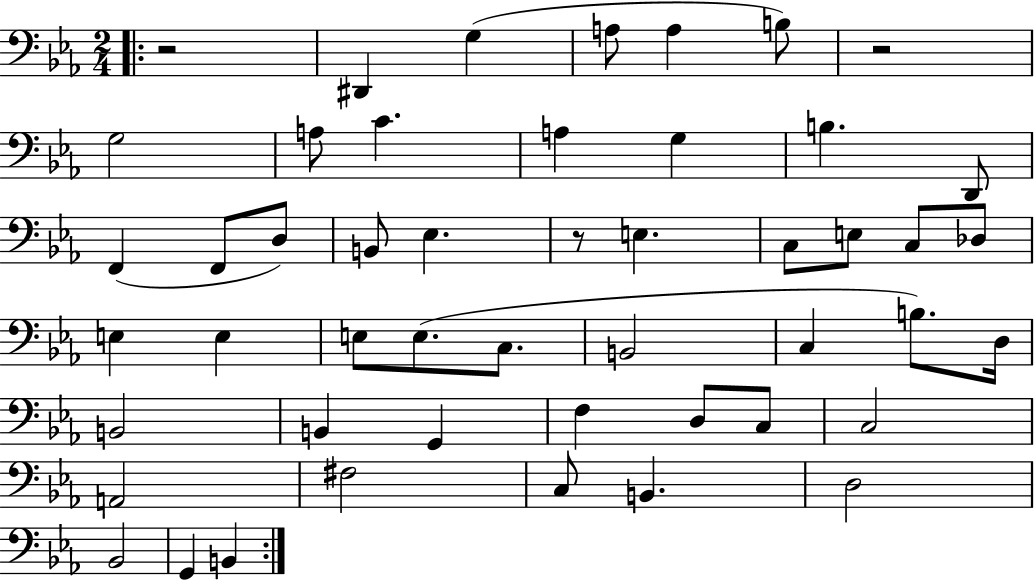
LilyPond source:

{
  \clef bass
  \numericTimeSignature
  \time 2/4
  \key ees \major
  \repeat volta 2 { \bar ".|:" r2 | dis,4 g4( | a8 a4 b8) | r2 | \break g2 | a8 c'4. | a4 g4 | b4. d,8 | \break f,4( f,8 d8) | b,8 ees4. | r8 e4. | c8 e8 c8 des8 | \break e4 e4 | e8 e8.( c8. | b,2 | c4 b8.) d16 | \break b,2 | b,4 g,4 | f4 d8 c8 | c2 | \break a,2 | fis2 | c8 b,4. | d2 | \break bes,2 | g,4 b,4 | }
}